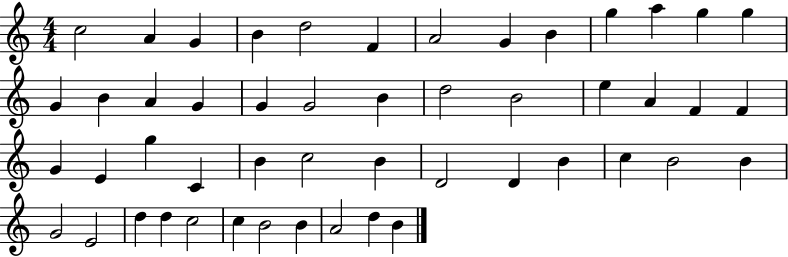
X:1
T:
M:4/4
L:1/8
K:C
c4 A2 G2 | B2 d4 F2 | A4 G2 B2 | g2 a2 g2 g2 |
G2 B2 A2 G2 | G2 G4 B2 | d4 B4 | e2 A2 F2 F2 |
G2 E2 g2 C2 | B2 c4 B2 | D4 D2 B2 | c2 B4 B2 |
G4 E4 | d2 d2 c4 | c2 B4 B2 | A4 d2 B2 |]